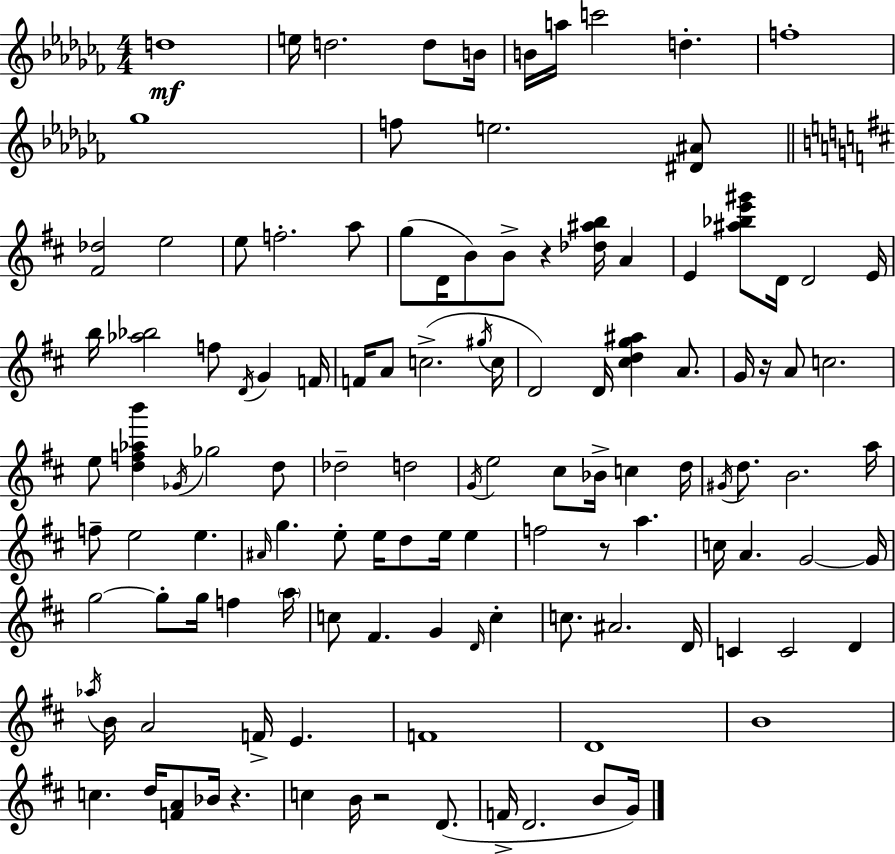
X:1
T:
M:4/4
L:1/8
K:Abm
!mf!=d8 | =e/2 =d6 =d =B/2 | =B/2 =a/2 =c'4 .=d3 | .=f8 |
g8 | =f =e6 [^D^A] ||
K:D
[F_d]4 e4 | e .=f6 a | (g D/2 B) !accent!B z2 [_d^ab]/2 =A2 | E2 [^a_be'^g'] D/2 D4 E/2 |
b/2 [_a_b]4 =f {/D/2} G2 =F/2 | =F/2 A (!accent!=c6 {/^g/2} =c/2 | D4) D/2 [cdg^a]2 =A3/2 | G/2 z/2 A =c6 |
e [d=f_ab']2 {/_G/2} _g4 d | !tenuto!_d4 =d4 | {/G/2} e4 c !accent!_B/2 =c2 d/2 | {/^G/2} d3/2 B6 a/2 |
!tenuto!=f e4 e3 | {^A/2} g3 .e e/2 d e/2 e2 | =f4 z a3 | =c/2 A3 G4- G/2 |
g4- .g g/2 =f2 a/2 | =c F3 G2 {D/2} .=c2 | =c3/2 ^A6 D/2 | =C2 =C4 D2 |
{/_a/2} B/2 =A4 !accent!=F/2 E3 | =F8 | D8 | B8 |
=c3 d/2 [=FA] _B/2 z3 | =c2 B/2 z4 (D3/2 | !accent!=F/2 D6 B G/2) |]